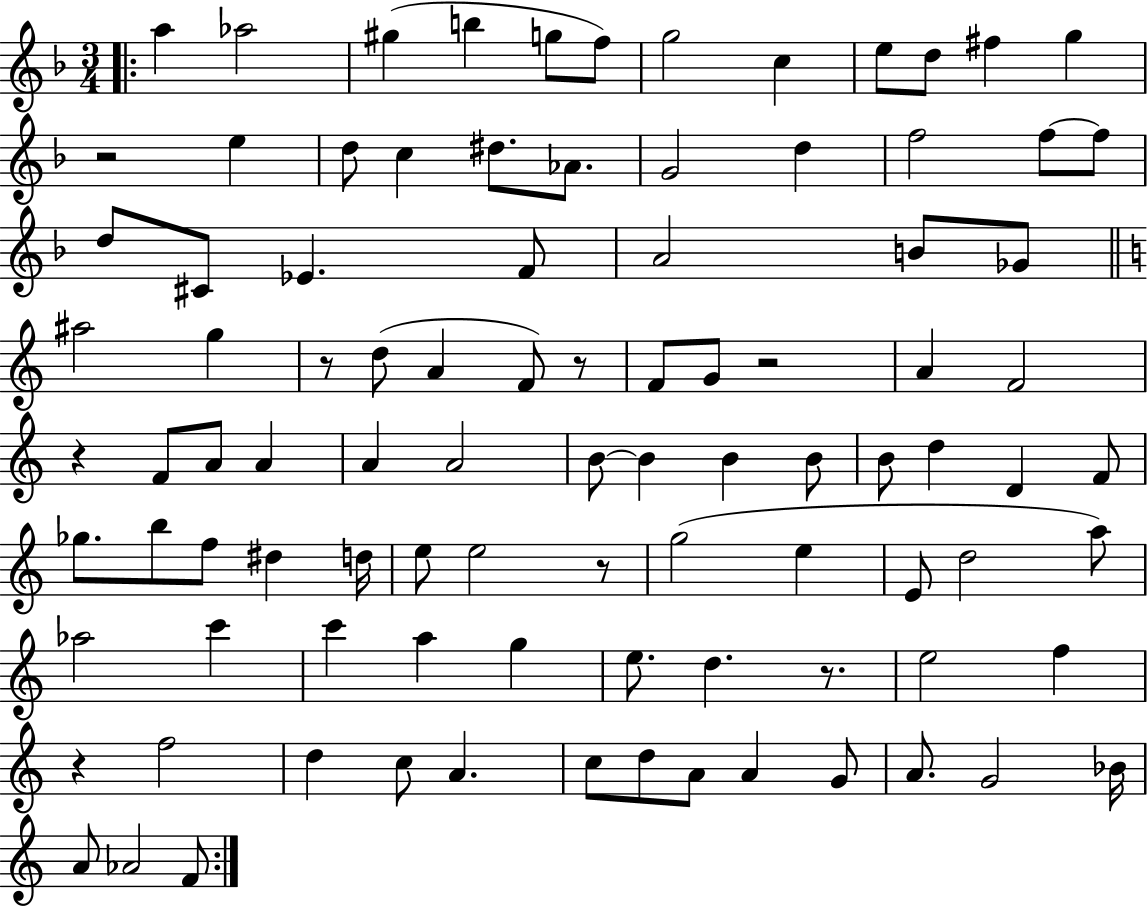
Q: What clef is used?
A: treble